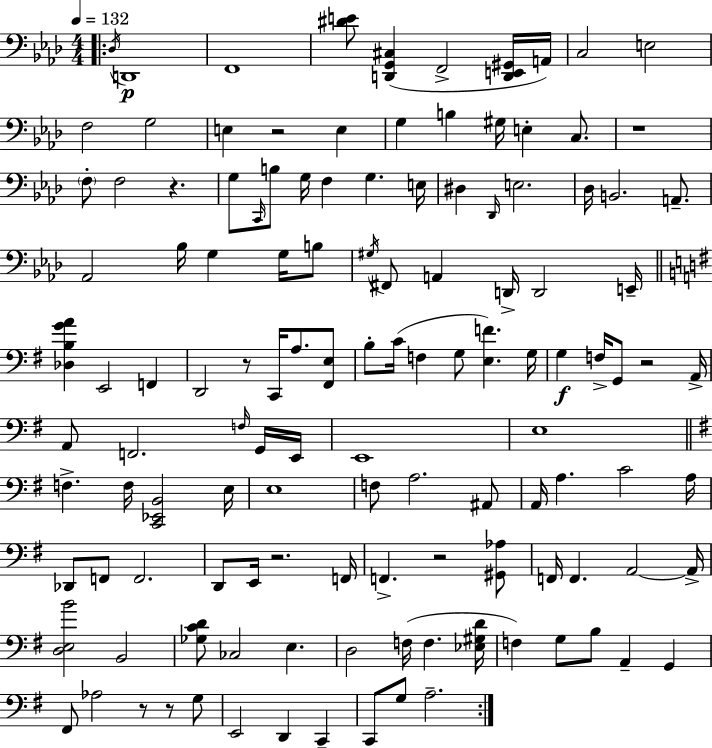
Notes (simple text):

{Db3/s} D2/w F2/w [D#4,E4]/e [D2,G2,C#3]/q F2/h [D2,E2,G#2]/s A2/s C3/h E3/h F3/h G3/h E3/q R/h E3/q G3/q B3/q G#3/s E3/q C3/e. R/w F3/e F3/h R/q. G3/e {C2/s} B3/e G3/s F3/q G3/q. E3/s D#3/q {Db2/s} E3/h. Db3/s B2/h. A2/e. Ab2/h Bb3/s G3/q G3/s B3/e {G#3/s} F#2/e A2/q D2/s D2/h E2/s [Db3,B3,G4,A4]/q E2/h F2/q D2/h R/e C2/s A3/e. [F#2,E3]/e B3/e C4/s F3/q G3/e [E3,F4]/q. G3/s G3/q F3/s G2/e R/h A2/s A2/e F2/h. {F3/s} G2/s E2/s E2/w E3/w F3/q. F3/s [C2,Eb2,B2]/h E3/s E3/w F3/e A3/h. A#2/e A2/s A3/q. C4/h A3/s Db2/e F2/e F2/h. D2/e E2/s R/h. F2/s F2/q. R/h [G#2,Ab3]/e F2/s F2/q. A2/h A2/s [D3,E3,B4]/h B2/h [Gb3,C4,D4]/e Cb3/h E3/q. D3/h F3/s F3/q. [Eb3,G#3,D4]/s F3/q G3/e B3/e A2/q G2/q F#2/e Ab3/h R/e R/e G3/e E2/h D2/q C2/q C2/e G3/e A3/h.